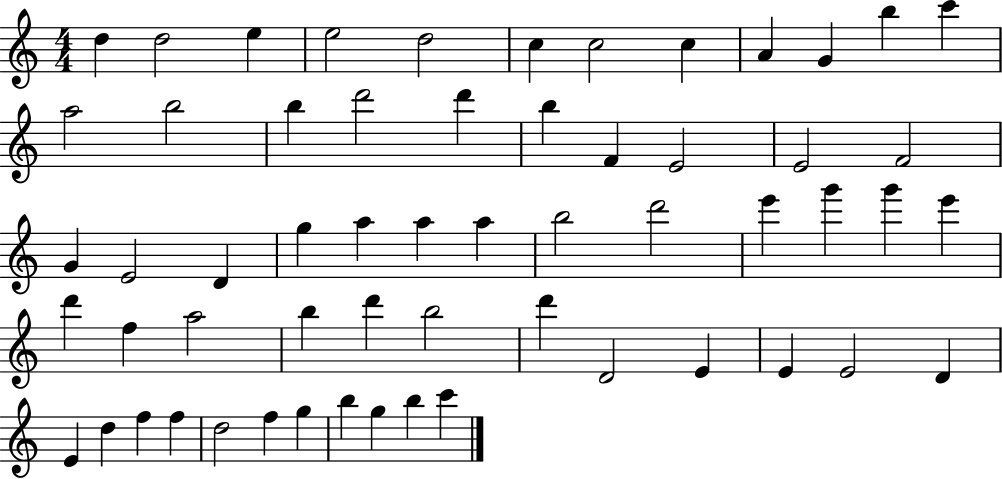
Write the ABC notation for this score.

X:1
T:
M:4/4
L:1/8
K:C
d2 d4 e2 | e4 d4 | c2 c4 c2 | A2 G2 b2 c'2 |
a4 b4 | b2 d'4 d'2 | b2 F2 E4 | E4 F4 |
G2 E4 D2 | g2 a2 a2 a2 | b4 d'4 | e'2 g'2 g'2 e'2 |
d'2 f2 a4 | b2 d'2 b4 | d'2 D4 E2 | E2 E4 D2 |
E2 d2 f2 f2 | d4 f2 g2 | b2 g2 b2 c'2 |]